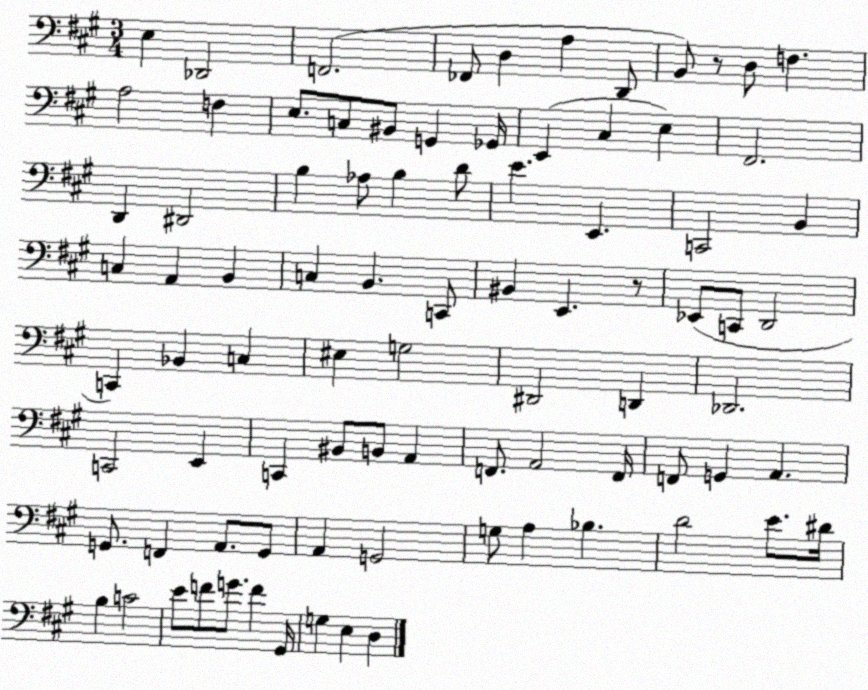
X:1
T:
M:3/4
L:1/8
K:A clef=bass
E,2 _D,,4 | (=F,,6 | _F,, D,2 A,2 D,, | B,,) z D, =F,3 |
A,4 =F,2 | E,3/2 =C, ^B,, =G,,2 _G,,/2 | (E,,2 C,2 E,2) | F,,6 |
D,,2 ^D,,4 | B,2 _A, B,2 D | E3 E,,3 | =C,,4 B,,2 |
=C,2 A,,2 B,,2 | =C,2 B,,3 =C,, | ^B,,2 E,,3 z | (_E,, =C,, D,,4 |
=C,,2) _B,,2 =C,2 | ^E,2 =G,4 | ^D,,4 =D,,2 | _D,,6 |
=C,,4 E,,2 | =C,,2 ^B,, =B,, A,,2 | =F,,3/2 A,,4 =F,,/2 | =F,, =G,,2 A,,3 |
=G,,3/2 =F,,2 A,,3/2 =G,, | A,,2 =G,,4 | =G, A,2 _B,3 | D4 E3/2 ^D/2 |
B,2 =C4 | E =F =G3/2 =F2 ^G,,/2 | =G,2 E,2 D,2 |]